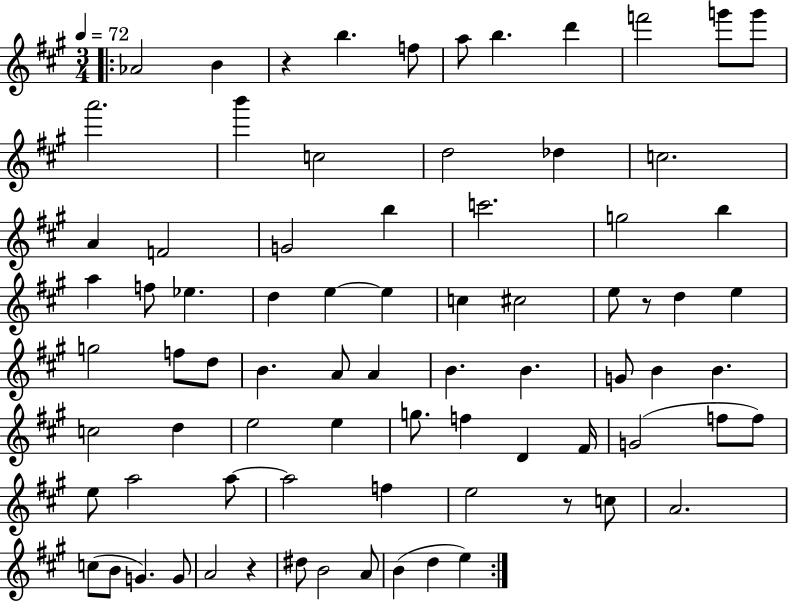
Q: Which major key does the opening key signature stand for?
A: A major